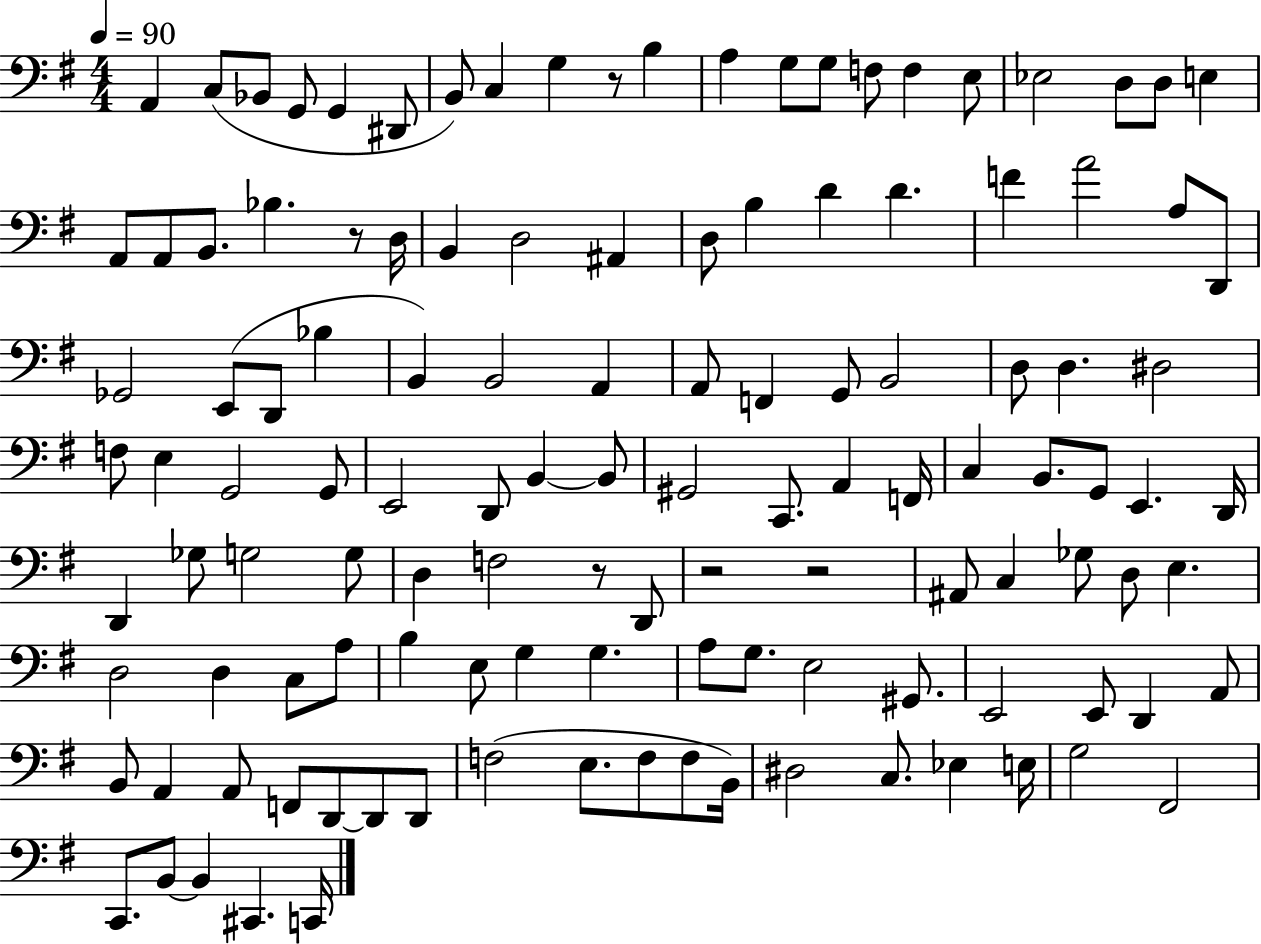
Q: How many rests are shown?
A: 5